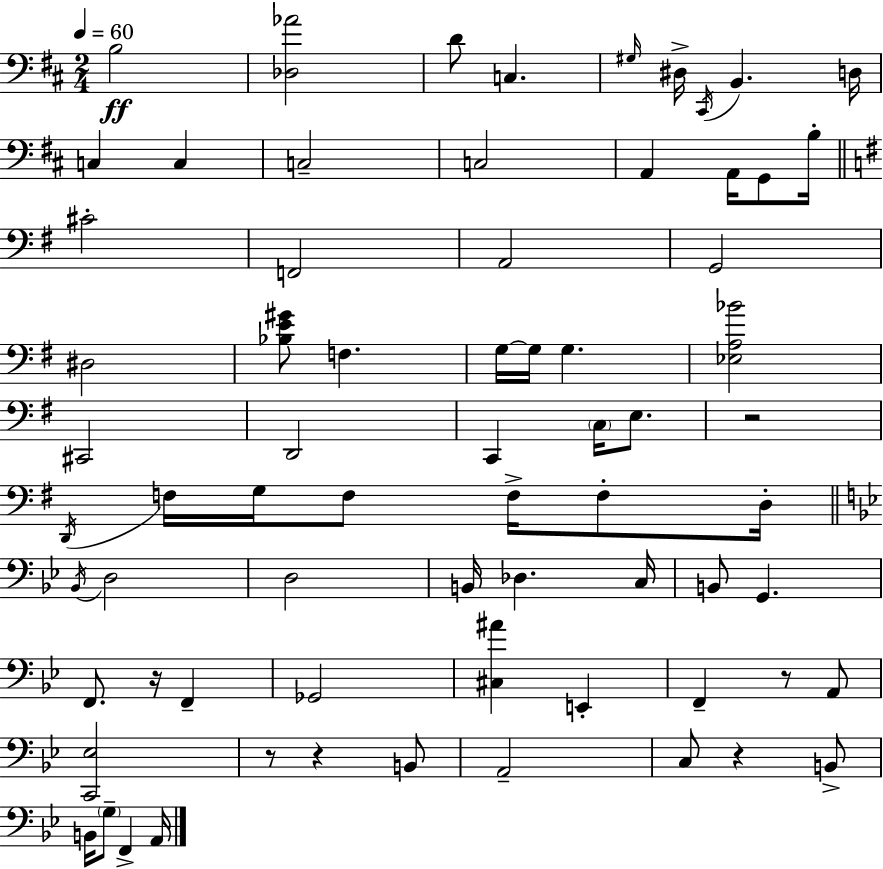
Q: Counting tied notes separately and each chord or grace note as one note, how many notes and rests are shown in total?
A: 70